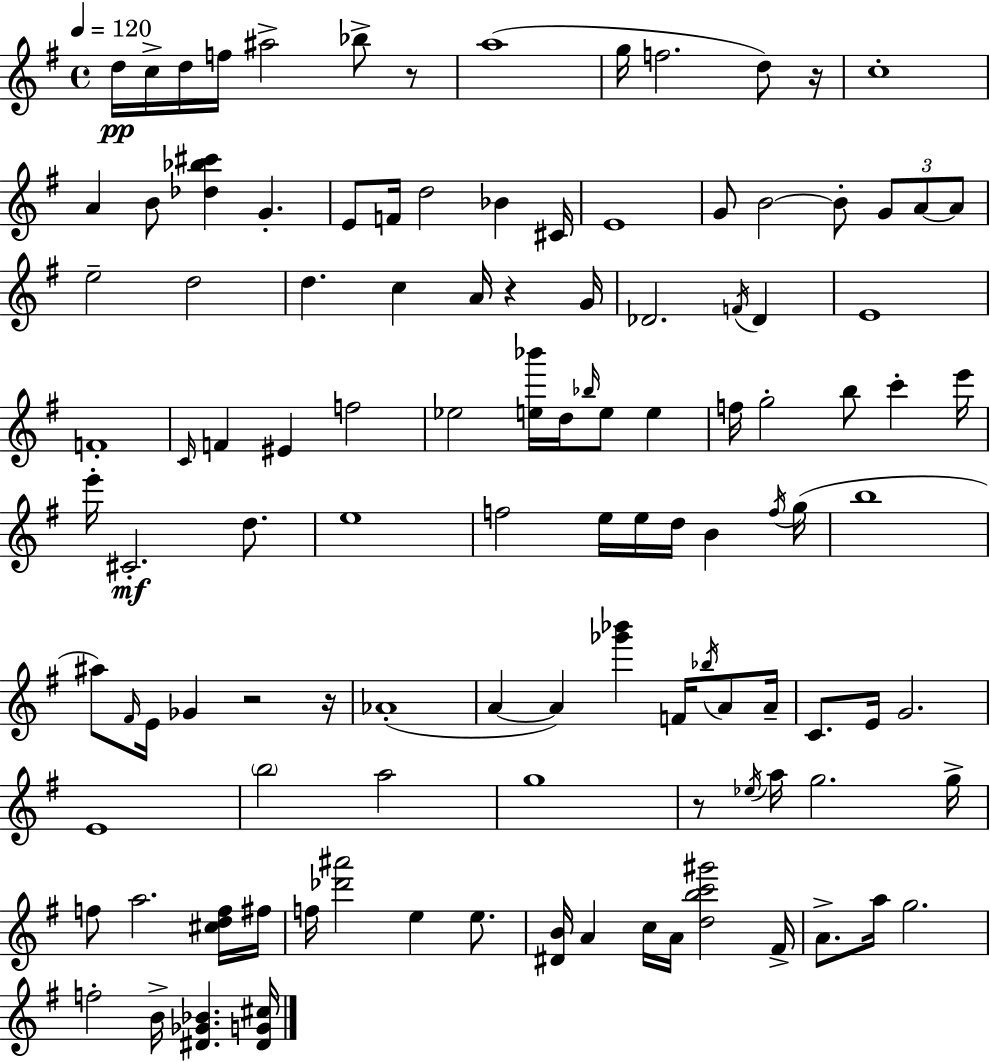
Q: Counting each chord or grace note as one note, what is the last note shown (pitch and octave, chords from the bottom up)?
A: [D#4,G4,C#5]